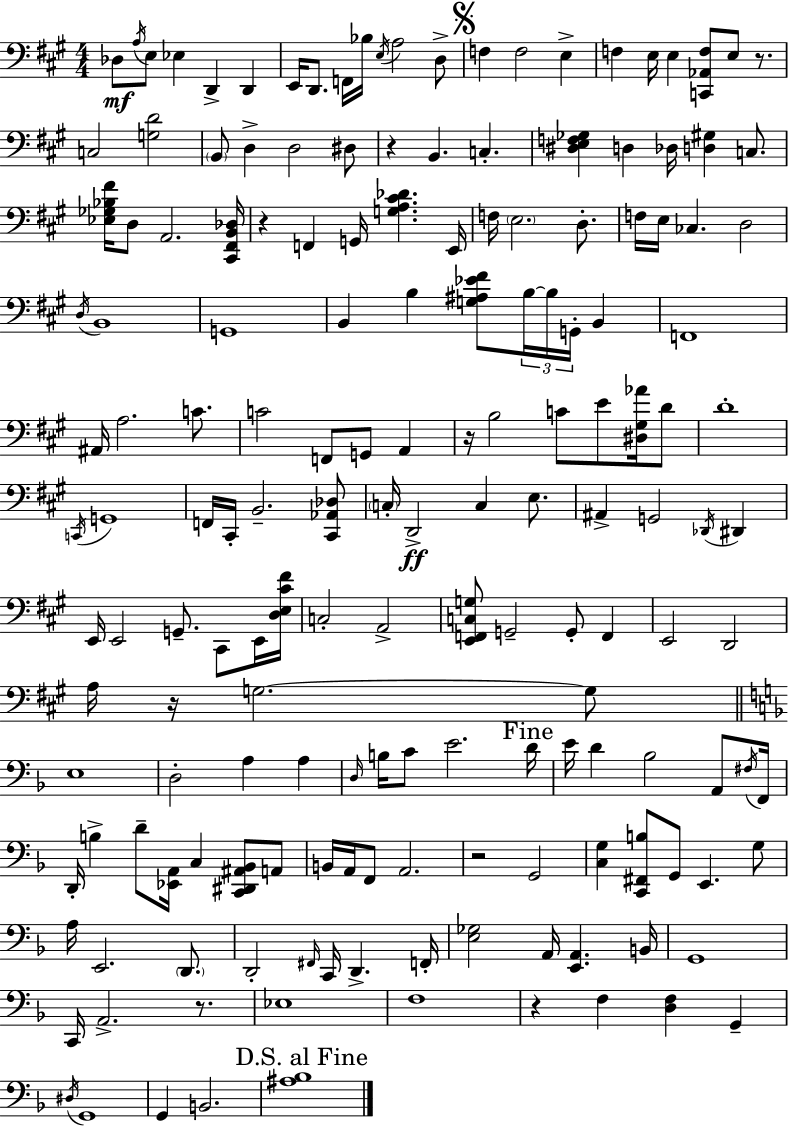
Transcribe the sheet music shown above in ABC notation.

X:1
T:
M:4/4
L:1/8
K:A clef=bass
!mf!_D, {/A,/2} E, _E,2 !accent!=D,,2 =D,,2 | E,,/2 D,,3/2 =F,,/2 _B,/2 {/E,/2} A,4 !accent!D, !segno!| =F,2 =F,4 !accent!E,2 | =F,2 E,/2 E,2 [=C,,_A,,=F,] E, z3/2 |
=C,4 [=G,D]4 | B,, !accent!D,2 D,4 ^D, | z2 B,,3 .=C,3 | [^D,E,=F,_G,]2 =D,2 _D,/2 [=D,^G,]2 =C,3/2 |
[_E,_G,_B,F]/2 D, A,,6 [C,,F,,=B,,_D,]/2 | z2 =F,,2 =G,,/2 [=G,A,C_D]3 E,,/2 | =F,/2 E,6 .D,3/2 | =F,/2 E,/2 _C,3 D,4 |
{/D,/2} B,,8 | =G,,8 | B,,2 B,2 [=G,^A,_EF] (3B,/2- B,/2 .=G,,/2 B,,2 | =F,,8 |
^A,,/2 =A,6 =C3/2 | =C4 =F,, =G,, A,,2 | z/2 B,4 =C E [^D,G,_A]/2 =D | .D8 |
{/=C,,/2} =G,,8 | =F,,/2 .C,,/2 !tenuto!B,,6 [C,,_A,,_D,] | .=C,/2 !ff!!accent!D,,4 =C,2 E,3/2 | !accent!^A,,2 =G,,4 {/_D,,/2} ^D,,2 |
E,,/2 E,,4 !tenuto!=G,,3/2 C,, E,,/2 [D,E,CF]/2 | .=C,4 !accent!A,,4 | [E,,=F,,=C,=G,] !tenuto!=G,,4 .=G,, =F,,2 | E,,4 D,,4 |
A,/2 z/2 =G,6- =G, ||
K:Dm clef=bass
E,8 | .D,4 A,2 A,2 | {D,/2} =B,/2 C E6 D/2 "^Fine"| E/2 D2 B,4 A,, {/^F,/2} =F,,/2 |
.D,,/2 !accent!=B,2 !tenuto!D [_E,,A,,]/2 C,2 [C,,^D,,^A,,_B,,] =A,, | =B,,/2 A,,/2 F,, A,,6 | z4 G,,4 | [C,G,]2 [C,,^F,,=B,] G,, E,,3 G, |
A,/2 E,,6 D,,3/2 | .D,,4 {^F,,/2} C,,/2 !accent!D,,3 .=F,,/2 | [E,_G,]4 A,,/2 [E,,A,,]3 =B,,/2 | G,,8 |
C,,/2 !accent!A,,6 z3/2 | _E,8 | F,8 | z2 F,2 [D,F,]2 !tenuto!G,,2 |
{/^D,/2} G,,8 | G,,2 =B,,6 | [^A,B,]8 "^D.S. al Fine"|]